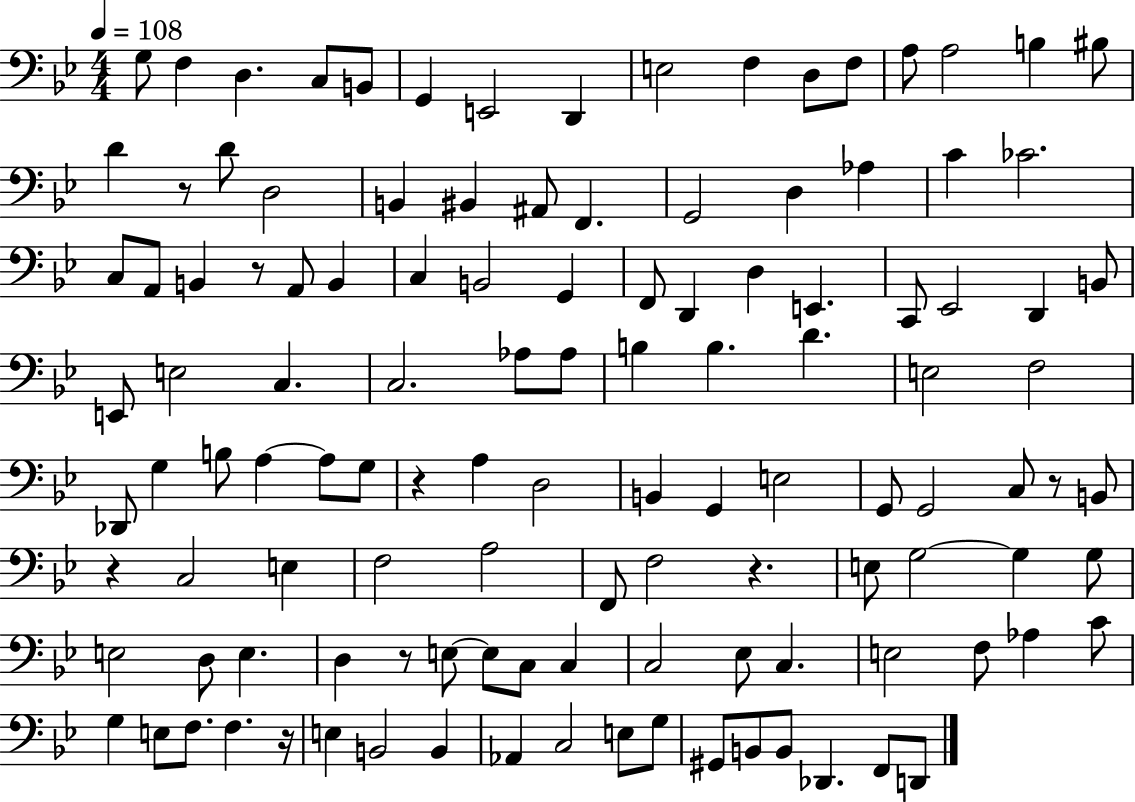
X:1
T:
M:4/4
L:1/8
Q:1/4=108
K:Bb clef=bass
G, F,2 D,3 C, =B,, | G,,2 =E,,4 D,,2 | =E,4 F,2 D, F, | A, A,4 =B,2 ^B, |
D2 z D D,4 | =B,,2 ^B,,2 ^A,, F,,3 | G,,4 D,2 _A,2 | C2 _C6 |
C, A,, =B,,2 z A,, =B,,2 | C,2 =B,,4 G,,2 | F,, D,,2 D,2 =E,,3 | C,, E,,4 D,,2 =B,, |
=E,, =E,4 C,3 | C,6 _A, _A, | =B,2 =B,3 D3 | =E,4 F,4 |
_D,, G,2 =B, A,2- A, G, | z2 A,2 D,4 | =B,,2 G,,2 =E,4 | G,, G,,4 C, z =B,, |
z2 C,4 =E,2 | F,4 A,4 | F,, F,4 z3 | =E, G,4- G,2 G, |
=E,4 D, =E,3 | D,2 z =E,- =E, C, C,2 | C,4 E, C,3 | =E,4 F, _A,2 C |
G,2 =E, F,3/2 F,3 z/2 | =E,2 =B,,4 =B,,2 | _A,,2 C,4 =E, G, | ^G,, =B,, =B,, _D,,3 F,, =D,, |]